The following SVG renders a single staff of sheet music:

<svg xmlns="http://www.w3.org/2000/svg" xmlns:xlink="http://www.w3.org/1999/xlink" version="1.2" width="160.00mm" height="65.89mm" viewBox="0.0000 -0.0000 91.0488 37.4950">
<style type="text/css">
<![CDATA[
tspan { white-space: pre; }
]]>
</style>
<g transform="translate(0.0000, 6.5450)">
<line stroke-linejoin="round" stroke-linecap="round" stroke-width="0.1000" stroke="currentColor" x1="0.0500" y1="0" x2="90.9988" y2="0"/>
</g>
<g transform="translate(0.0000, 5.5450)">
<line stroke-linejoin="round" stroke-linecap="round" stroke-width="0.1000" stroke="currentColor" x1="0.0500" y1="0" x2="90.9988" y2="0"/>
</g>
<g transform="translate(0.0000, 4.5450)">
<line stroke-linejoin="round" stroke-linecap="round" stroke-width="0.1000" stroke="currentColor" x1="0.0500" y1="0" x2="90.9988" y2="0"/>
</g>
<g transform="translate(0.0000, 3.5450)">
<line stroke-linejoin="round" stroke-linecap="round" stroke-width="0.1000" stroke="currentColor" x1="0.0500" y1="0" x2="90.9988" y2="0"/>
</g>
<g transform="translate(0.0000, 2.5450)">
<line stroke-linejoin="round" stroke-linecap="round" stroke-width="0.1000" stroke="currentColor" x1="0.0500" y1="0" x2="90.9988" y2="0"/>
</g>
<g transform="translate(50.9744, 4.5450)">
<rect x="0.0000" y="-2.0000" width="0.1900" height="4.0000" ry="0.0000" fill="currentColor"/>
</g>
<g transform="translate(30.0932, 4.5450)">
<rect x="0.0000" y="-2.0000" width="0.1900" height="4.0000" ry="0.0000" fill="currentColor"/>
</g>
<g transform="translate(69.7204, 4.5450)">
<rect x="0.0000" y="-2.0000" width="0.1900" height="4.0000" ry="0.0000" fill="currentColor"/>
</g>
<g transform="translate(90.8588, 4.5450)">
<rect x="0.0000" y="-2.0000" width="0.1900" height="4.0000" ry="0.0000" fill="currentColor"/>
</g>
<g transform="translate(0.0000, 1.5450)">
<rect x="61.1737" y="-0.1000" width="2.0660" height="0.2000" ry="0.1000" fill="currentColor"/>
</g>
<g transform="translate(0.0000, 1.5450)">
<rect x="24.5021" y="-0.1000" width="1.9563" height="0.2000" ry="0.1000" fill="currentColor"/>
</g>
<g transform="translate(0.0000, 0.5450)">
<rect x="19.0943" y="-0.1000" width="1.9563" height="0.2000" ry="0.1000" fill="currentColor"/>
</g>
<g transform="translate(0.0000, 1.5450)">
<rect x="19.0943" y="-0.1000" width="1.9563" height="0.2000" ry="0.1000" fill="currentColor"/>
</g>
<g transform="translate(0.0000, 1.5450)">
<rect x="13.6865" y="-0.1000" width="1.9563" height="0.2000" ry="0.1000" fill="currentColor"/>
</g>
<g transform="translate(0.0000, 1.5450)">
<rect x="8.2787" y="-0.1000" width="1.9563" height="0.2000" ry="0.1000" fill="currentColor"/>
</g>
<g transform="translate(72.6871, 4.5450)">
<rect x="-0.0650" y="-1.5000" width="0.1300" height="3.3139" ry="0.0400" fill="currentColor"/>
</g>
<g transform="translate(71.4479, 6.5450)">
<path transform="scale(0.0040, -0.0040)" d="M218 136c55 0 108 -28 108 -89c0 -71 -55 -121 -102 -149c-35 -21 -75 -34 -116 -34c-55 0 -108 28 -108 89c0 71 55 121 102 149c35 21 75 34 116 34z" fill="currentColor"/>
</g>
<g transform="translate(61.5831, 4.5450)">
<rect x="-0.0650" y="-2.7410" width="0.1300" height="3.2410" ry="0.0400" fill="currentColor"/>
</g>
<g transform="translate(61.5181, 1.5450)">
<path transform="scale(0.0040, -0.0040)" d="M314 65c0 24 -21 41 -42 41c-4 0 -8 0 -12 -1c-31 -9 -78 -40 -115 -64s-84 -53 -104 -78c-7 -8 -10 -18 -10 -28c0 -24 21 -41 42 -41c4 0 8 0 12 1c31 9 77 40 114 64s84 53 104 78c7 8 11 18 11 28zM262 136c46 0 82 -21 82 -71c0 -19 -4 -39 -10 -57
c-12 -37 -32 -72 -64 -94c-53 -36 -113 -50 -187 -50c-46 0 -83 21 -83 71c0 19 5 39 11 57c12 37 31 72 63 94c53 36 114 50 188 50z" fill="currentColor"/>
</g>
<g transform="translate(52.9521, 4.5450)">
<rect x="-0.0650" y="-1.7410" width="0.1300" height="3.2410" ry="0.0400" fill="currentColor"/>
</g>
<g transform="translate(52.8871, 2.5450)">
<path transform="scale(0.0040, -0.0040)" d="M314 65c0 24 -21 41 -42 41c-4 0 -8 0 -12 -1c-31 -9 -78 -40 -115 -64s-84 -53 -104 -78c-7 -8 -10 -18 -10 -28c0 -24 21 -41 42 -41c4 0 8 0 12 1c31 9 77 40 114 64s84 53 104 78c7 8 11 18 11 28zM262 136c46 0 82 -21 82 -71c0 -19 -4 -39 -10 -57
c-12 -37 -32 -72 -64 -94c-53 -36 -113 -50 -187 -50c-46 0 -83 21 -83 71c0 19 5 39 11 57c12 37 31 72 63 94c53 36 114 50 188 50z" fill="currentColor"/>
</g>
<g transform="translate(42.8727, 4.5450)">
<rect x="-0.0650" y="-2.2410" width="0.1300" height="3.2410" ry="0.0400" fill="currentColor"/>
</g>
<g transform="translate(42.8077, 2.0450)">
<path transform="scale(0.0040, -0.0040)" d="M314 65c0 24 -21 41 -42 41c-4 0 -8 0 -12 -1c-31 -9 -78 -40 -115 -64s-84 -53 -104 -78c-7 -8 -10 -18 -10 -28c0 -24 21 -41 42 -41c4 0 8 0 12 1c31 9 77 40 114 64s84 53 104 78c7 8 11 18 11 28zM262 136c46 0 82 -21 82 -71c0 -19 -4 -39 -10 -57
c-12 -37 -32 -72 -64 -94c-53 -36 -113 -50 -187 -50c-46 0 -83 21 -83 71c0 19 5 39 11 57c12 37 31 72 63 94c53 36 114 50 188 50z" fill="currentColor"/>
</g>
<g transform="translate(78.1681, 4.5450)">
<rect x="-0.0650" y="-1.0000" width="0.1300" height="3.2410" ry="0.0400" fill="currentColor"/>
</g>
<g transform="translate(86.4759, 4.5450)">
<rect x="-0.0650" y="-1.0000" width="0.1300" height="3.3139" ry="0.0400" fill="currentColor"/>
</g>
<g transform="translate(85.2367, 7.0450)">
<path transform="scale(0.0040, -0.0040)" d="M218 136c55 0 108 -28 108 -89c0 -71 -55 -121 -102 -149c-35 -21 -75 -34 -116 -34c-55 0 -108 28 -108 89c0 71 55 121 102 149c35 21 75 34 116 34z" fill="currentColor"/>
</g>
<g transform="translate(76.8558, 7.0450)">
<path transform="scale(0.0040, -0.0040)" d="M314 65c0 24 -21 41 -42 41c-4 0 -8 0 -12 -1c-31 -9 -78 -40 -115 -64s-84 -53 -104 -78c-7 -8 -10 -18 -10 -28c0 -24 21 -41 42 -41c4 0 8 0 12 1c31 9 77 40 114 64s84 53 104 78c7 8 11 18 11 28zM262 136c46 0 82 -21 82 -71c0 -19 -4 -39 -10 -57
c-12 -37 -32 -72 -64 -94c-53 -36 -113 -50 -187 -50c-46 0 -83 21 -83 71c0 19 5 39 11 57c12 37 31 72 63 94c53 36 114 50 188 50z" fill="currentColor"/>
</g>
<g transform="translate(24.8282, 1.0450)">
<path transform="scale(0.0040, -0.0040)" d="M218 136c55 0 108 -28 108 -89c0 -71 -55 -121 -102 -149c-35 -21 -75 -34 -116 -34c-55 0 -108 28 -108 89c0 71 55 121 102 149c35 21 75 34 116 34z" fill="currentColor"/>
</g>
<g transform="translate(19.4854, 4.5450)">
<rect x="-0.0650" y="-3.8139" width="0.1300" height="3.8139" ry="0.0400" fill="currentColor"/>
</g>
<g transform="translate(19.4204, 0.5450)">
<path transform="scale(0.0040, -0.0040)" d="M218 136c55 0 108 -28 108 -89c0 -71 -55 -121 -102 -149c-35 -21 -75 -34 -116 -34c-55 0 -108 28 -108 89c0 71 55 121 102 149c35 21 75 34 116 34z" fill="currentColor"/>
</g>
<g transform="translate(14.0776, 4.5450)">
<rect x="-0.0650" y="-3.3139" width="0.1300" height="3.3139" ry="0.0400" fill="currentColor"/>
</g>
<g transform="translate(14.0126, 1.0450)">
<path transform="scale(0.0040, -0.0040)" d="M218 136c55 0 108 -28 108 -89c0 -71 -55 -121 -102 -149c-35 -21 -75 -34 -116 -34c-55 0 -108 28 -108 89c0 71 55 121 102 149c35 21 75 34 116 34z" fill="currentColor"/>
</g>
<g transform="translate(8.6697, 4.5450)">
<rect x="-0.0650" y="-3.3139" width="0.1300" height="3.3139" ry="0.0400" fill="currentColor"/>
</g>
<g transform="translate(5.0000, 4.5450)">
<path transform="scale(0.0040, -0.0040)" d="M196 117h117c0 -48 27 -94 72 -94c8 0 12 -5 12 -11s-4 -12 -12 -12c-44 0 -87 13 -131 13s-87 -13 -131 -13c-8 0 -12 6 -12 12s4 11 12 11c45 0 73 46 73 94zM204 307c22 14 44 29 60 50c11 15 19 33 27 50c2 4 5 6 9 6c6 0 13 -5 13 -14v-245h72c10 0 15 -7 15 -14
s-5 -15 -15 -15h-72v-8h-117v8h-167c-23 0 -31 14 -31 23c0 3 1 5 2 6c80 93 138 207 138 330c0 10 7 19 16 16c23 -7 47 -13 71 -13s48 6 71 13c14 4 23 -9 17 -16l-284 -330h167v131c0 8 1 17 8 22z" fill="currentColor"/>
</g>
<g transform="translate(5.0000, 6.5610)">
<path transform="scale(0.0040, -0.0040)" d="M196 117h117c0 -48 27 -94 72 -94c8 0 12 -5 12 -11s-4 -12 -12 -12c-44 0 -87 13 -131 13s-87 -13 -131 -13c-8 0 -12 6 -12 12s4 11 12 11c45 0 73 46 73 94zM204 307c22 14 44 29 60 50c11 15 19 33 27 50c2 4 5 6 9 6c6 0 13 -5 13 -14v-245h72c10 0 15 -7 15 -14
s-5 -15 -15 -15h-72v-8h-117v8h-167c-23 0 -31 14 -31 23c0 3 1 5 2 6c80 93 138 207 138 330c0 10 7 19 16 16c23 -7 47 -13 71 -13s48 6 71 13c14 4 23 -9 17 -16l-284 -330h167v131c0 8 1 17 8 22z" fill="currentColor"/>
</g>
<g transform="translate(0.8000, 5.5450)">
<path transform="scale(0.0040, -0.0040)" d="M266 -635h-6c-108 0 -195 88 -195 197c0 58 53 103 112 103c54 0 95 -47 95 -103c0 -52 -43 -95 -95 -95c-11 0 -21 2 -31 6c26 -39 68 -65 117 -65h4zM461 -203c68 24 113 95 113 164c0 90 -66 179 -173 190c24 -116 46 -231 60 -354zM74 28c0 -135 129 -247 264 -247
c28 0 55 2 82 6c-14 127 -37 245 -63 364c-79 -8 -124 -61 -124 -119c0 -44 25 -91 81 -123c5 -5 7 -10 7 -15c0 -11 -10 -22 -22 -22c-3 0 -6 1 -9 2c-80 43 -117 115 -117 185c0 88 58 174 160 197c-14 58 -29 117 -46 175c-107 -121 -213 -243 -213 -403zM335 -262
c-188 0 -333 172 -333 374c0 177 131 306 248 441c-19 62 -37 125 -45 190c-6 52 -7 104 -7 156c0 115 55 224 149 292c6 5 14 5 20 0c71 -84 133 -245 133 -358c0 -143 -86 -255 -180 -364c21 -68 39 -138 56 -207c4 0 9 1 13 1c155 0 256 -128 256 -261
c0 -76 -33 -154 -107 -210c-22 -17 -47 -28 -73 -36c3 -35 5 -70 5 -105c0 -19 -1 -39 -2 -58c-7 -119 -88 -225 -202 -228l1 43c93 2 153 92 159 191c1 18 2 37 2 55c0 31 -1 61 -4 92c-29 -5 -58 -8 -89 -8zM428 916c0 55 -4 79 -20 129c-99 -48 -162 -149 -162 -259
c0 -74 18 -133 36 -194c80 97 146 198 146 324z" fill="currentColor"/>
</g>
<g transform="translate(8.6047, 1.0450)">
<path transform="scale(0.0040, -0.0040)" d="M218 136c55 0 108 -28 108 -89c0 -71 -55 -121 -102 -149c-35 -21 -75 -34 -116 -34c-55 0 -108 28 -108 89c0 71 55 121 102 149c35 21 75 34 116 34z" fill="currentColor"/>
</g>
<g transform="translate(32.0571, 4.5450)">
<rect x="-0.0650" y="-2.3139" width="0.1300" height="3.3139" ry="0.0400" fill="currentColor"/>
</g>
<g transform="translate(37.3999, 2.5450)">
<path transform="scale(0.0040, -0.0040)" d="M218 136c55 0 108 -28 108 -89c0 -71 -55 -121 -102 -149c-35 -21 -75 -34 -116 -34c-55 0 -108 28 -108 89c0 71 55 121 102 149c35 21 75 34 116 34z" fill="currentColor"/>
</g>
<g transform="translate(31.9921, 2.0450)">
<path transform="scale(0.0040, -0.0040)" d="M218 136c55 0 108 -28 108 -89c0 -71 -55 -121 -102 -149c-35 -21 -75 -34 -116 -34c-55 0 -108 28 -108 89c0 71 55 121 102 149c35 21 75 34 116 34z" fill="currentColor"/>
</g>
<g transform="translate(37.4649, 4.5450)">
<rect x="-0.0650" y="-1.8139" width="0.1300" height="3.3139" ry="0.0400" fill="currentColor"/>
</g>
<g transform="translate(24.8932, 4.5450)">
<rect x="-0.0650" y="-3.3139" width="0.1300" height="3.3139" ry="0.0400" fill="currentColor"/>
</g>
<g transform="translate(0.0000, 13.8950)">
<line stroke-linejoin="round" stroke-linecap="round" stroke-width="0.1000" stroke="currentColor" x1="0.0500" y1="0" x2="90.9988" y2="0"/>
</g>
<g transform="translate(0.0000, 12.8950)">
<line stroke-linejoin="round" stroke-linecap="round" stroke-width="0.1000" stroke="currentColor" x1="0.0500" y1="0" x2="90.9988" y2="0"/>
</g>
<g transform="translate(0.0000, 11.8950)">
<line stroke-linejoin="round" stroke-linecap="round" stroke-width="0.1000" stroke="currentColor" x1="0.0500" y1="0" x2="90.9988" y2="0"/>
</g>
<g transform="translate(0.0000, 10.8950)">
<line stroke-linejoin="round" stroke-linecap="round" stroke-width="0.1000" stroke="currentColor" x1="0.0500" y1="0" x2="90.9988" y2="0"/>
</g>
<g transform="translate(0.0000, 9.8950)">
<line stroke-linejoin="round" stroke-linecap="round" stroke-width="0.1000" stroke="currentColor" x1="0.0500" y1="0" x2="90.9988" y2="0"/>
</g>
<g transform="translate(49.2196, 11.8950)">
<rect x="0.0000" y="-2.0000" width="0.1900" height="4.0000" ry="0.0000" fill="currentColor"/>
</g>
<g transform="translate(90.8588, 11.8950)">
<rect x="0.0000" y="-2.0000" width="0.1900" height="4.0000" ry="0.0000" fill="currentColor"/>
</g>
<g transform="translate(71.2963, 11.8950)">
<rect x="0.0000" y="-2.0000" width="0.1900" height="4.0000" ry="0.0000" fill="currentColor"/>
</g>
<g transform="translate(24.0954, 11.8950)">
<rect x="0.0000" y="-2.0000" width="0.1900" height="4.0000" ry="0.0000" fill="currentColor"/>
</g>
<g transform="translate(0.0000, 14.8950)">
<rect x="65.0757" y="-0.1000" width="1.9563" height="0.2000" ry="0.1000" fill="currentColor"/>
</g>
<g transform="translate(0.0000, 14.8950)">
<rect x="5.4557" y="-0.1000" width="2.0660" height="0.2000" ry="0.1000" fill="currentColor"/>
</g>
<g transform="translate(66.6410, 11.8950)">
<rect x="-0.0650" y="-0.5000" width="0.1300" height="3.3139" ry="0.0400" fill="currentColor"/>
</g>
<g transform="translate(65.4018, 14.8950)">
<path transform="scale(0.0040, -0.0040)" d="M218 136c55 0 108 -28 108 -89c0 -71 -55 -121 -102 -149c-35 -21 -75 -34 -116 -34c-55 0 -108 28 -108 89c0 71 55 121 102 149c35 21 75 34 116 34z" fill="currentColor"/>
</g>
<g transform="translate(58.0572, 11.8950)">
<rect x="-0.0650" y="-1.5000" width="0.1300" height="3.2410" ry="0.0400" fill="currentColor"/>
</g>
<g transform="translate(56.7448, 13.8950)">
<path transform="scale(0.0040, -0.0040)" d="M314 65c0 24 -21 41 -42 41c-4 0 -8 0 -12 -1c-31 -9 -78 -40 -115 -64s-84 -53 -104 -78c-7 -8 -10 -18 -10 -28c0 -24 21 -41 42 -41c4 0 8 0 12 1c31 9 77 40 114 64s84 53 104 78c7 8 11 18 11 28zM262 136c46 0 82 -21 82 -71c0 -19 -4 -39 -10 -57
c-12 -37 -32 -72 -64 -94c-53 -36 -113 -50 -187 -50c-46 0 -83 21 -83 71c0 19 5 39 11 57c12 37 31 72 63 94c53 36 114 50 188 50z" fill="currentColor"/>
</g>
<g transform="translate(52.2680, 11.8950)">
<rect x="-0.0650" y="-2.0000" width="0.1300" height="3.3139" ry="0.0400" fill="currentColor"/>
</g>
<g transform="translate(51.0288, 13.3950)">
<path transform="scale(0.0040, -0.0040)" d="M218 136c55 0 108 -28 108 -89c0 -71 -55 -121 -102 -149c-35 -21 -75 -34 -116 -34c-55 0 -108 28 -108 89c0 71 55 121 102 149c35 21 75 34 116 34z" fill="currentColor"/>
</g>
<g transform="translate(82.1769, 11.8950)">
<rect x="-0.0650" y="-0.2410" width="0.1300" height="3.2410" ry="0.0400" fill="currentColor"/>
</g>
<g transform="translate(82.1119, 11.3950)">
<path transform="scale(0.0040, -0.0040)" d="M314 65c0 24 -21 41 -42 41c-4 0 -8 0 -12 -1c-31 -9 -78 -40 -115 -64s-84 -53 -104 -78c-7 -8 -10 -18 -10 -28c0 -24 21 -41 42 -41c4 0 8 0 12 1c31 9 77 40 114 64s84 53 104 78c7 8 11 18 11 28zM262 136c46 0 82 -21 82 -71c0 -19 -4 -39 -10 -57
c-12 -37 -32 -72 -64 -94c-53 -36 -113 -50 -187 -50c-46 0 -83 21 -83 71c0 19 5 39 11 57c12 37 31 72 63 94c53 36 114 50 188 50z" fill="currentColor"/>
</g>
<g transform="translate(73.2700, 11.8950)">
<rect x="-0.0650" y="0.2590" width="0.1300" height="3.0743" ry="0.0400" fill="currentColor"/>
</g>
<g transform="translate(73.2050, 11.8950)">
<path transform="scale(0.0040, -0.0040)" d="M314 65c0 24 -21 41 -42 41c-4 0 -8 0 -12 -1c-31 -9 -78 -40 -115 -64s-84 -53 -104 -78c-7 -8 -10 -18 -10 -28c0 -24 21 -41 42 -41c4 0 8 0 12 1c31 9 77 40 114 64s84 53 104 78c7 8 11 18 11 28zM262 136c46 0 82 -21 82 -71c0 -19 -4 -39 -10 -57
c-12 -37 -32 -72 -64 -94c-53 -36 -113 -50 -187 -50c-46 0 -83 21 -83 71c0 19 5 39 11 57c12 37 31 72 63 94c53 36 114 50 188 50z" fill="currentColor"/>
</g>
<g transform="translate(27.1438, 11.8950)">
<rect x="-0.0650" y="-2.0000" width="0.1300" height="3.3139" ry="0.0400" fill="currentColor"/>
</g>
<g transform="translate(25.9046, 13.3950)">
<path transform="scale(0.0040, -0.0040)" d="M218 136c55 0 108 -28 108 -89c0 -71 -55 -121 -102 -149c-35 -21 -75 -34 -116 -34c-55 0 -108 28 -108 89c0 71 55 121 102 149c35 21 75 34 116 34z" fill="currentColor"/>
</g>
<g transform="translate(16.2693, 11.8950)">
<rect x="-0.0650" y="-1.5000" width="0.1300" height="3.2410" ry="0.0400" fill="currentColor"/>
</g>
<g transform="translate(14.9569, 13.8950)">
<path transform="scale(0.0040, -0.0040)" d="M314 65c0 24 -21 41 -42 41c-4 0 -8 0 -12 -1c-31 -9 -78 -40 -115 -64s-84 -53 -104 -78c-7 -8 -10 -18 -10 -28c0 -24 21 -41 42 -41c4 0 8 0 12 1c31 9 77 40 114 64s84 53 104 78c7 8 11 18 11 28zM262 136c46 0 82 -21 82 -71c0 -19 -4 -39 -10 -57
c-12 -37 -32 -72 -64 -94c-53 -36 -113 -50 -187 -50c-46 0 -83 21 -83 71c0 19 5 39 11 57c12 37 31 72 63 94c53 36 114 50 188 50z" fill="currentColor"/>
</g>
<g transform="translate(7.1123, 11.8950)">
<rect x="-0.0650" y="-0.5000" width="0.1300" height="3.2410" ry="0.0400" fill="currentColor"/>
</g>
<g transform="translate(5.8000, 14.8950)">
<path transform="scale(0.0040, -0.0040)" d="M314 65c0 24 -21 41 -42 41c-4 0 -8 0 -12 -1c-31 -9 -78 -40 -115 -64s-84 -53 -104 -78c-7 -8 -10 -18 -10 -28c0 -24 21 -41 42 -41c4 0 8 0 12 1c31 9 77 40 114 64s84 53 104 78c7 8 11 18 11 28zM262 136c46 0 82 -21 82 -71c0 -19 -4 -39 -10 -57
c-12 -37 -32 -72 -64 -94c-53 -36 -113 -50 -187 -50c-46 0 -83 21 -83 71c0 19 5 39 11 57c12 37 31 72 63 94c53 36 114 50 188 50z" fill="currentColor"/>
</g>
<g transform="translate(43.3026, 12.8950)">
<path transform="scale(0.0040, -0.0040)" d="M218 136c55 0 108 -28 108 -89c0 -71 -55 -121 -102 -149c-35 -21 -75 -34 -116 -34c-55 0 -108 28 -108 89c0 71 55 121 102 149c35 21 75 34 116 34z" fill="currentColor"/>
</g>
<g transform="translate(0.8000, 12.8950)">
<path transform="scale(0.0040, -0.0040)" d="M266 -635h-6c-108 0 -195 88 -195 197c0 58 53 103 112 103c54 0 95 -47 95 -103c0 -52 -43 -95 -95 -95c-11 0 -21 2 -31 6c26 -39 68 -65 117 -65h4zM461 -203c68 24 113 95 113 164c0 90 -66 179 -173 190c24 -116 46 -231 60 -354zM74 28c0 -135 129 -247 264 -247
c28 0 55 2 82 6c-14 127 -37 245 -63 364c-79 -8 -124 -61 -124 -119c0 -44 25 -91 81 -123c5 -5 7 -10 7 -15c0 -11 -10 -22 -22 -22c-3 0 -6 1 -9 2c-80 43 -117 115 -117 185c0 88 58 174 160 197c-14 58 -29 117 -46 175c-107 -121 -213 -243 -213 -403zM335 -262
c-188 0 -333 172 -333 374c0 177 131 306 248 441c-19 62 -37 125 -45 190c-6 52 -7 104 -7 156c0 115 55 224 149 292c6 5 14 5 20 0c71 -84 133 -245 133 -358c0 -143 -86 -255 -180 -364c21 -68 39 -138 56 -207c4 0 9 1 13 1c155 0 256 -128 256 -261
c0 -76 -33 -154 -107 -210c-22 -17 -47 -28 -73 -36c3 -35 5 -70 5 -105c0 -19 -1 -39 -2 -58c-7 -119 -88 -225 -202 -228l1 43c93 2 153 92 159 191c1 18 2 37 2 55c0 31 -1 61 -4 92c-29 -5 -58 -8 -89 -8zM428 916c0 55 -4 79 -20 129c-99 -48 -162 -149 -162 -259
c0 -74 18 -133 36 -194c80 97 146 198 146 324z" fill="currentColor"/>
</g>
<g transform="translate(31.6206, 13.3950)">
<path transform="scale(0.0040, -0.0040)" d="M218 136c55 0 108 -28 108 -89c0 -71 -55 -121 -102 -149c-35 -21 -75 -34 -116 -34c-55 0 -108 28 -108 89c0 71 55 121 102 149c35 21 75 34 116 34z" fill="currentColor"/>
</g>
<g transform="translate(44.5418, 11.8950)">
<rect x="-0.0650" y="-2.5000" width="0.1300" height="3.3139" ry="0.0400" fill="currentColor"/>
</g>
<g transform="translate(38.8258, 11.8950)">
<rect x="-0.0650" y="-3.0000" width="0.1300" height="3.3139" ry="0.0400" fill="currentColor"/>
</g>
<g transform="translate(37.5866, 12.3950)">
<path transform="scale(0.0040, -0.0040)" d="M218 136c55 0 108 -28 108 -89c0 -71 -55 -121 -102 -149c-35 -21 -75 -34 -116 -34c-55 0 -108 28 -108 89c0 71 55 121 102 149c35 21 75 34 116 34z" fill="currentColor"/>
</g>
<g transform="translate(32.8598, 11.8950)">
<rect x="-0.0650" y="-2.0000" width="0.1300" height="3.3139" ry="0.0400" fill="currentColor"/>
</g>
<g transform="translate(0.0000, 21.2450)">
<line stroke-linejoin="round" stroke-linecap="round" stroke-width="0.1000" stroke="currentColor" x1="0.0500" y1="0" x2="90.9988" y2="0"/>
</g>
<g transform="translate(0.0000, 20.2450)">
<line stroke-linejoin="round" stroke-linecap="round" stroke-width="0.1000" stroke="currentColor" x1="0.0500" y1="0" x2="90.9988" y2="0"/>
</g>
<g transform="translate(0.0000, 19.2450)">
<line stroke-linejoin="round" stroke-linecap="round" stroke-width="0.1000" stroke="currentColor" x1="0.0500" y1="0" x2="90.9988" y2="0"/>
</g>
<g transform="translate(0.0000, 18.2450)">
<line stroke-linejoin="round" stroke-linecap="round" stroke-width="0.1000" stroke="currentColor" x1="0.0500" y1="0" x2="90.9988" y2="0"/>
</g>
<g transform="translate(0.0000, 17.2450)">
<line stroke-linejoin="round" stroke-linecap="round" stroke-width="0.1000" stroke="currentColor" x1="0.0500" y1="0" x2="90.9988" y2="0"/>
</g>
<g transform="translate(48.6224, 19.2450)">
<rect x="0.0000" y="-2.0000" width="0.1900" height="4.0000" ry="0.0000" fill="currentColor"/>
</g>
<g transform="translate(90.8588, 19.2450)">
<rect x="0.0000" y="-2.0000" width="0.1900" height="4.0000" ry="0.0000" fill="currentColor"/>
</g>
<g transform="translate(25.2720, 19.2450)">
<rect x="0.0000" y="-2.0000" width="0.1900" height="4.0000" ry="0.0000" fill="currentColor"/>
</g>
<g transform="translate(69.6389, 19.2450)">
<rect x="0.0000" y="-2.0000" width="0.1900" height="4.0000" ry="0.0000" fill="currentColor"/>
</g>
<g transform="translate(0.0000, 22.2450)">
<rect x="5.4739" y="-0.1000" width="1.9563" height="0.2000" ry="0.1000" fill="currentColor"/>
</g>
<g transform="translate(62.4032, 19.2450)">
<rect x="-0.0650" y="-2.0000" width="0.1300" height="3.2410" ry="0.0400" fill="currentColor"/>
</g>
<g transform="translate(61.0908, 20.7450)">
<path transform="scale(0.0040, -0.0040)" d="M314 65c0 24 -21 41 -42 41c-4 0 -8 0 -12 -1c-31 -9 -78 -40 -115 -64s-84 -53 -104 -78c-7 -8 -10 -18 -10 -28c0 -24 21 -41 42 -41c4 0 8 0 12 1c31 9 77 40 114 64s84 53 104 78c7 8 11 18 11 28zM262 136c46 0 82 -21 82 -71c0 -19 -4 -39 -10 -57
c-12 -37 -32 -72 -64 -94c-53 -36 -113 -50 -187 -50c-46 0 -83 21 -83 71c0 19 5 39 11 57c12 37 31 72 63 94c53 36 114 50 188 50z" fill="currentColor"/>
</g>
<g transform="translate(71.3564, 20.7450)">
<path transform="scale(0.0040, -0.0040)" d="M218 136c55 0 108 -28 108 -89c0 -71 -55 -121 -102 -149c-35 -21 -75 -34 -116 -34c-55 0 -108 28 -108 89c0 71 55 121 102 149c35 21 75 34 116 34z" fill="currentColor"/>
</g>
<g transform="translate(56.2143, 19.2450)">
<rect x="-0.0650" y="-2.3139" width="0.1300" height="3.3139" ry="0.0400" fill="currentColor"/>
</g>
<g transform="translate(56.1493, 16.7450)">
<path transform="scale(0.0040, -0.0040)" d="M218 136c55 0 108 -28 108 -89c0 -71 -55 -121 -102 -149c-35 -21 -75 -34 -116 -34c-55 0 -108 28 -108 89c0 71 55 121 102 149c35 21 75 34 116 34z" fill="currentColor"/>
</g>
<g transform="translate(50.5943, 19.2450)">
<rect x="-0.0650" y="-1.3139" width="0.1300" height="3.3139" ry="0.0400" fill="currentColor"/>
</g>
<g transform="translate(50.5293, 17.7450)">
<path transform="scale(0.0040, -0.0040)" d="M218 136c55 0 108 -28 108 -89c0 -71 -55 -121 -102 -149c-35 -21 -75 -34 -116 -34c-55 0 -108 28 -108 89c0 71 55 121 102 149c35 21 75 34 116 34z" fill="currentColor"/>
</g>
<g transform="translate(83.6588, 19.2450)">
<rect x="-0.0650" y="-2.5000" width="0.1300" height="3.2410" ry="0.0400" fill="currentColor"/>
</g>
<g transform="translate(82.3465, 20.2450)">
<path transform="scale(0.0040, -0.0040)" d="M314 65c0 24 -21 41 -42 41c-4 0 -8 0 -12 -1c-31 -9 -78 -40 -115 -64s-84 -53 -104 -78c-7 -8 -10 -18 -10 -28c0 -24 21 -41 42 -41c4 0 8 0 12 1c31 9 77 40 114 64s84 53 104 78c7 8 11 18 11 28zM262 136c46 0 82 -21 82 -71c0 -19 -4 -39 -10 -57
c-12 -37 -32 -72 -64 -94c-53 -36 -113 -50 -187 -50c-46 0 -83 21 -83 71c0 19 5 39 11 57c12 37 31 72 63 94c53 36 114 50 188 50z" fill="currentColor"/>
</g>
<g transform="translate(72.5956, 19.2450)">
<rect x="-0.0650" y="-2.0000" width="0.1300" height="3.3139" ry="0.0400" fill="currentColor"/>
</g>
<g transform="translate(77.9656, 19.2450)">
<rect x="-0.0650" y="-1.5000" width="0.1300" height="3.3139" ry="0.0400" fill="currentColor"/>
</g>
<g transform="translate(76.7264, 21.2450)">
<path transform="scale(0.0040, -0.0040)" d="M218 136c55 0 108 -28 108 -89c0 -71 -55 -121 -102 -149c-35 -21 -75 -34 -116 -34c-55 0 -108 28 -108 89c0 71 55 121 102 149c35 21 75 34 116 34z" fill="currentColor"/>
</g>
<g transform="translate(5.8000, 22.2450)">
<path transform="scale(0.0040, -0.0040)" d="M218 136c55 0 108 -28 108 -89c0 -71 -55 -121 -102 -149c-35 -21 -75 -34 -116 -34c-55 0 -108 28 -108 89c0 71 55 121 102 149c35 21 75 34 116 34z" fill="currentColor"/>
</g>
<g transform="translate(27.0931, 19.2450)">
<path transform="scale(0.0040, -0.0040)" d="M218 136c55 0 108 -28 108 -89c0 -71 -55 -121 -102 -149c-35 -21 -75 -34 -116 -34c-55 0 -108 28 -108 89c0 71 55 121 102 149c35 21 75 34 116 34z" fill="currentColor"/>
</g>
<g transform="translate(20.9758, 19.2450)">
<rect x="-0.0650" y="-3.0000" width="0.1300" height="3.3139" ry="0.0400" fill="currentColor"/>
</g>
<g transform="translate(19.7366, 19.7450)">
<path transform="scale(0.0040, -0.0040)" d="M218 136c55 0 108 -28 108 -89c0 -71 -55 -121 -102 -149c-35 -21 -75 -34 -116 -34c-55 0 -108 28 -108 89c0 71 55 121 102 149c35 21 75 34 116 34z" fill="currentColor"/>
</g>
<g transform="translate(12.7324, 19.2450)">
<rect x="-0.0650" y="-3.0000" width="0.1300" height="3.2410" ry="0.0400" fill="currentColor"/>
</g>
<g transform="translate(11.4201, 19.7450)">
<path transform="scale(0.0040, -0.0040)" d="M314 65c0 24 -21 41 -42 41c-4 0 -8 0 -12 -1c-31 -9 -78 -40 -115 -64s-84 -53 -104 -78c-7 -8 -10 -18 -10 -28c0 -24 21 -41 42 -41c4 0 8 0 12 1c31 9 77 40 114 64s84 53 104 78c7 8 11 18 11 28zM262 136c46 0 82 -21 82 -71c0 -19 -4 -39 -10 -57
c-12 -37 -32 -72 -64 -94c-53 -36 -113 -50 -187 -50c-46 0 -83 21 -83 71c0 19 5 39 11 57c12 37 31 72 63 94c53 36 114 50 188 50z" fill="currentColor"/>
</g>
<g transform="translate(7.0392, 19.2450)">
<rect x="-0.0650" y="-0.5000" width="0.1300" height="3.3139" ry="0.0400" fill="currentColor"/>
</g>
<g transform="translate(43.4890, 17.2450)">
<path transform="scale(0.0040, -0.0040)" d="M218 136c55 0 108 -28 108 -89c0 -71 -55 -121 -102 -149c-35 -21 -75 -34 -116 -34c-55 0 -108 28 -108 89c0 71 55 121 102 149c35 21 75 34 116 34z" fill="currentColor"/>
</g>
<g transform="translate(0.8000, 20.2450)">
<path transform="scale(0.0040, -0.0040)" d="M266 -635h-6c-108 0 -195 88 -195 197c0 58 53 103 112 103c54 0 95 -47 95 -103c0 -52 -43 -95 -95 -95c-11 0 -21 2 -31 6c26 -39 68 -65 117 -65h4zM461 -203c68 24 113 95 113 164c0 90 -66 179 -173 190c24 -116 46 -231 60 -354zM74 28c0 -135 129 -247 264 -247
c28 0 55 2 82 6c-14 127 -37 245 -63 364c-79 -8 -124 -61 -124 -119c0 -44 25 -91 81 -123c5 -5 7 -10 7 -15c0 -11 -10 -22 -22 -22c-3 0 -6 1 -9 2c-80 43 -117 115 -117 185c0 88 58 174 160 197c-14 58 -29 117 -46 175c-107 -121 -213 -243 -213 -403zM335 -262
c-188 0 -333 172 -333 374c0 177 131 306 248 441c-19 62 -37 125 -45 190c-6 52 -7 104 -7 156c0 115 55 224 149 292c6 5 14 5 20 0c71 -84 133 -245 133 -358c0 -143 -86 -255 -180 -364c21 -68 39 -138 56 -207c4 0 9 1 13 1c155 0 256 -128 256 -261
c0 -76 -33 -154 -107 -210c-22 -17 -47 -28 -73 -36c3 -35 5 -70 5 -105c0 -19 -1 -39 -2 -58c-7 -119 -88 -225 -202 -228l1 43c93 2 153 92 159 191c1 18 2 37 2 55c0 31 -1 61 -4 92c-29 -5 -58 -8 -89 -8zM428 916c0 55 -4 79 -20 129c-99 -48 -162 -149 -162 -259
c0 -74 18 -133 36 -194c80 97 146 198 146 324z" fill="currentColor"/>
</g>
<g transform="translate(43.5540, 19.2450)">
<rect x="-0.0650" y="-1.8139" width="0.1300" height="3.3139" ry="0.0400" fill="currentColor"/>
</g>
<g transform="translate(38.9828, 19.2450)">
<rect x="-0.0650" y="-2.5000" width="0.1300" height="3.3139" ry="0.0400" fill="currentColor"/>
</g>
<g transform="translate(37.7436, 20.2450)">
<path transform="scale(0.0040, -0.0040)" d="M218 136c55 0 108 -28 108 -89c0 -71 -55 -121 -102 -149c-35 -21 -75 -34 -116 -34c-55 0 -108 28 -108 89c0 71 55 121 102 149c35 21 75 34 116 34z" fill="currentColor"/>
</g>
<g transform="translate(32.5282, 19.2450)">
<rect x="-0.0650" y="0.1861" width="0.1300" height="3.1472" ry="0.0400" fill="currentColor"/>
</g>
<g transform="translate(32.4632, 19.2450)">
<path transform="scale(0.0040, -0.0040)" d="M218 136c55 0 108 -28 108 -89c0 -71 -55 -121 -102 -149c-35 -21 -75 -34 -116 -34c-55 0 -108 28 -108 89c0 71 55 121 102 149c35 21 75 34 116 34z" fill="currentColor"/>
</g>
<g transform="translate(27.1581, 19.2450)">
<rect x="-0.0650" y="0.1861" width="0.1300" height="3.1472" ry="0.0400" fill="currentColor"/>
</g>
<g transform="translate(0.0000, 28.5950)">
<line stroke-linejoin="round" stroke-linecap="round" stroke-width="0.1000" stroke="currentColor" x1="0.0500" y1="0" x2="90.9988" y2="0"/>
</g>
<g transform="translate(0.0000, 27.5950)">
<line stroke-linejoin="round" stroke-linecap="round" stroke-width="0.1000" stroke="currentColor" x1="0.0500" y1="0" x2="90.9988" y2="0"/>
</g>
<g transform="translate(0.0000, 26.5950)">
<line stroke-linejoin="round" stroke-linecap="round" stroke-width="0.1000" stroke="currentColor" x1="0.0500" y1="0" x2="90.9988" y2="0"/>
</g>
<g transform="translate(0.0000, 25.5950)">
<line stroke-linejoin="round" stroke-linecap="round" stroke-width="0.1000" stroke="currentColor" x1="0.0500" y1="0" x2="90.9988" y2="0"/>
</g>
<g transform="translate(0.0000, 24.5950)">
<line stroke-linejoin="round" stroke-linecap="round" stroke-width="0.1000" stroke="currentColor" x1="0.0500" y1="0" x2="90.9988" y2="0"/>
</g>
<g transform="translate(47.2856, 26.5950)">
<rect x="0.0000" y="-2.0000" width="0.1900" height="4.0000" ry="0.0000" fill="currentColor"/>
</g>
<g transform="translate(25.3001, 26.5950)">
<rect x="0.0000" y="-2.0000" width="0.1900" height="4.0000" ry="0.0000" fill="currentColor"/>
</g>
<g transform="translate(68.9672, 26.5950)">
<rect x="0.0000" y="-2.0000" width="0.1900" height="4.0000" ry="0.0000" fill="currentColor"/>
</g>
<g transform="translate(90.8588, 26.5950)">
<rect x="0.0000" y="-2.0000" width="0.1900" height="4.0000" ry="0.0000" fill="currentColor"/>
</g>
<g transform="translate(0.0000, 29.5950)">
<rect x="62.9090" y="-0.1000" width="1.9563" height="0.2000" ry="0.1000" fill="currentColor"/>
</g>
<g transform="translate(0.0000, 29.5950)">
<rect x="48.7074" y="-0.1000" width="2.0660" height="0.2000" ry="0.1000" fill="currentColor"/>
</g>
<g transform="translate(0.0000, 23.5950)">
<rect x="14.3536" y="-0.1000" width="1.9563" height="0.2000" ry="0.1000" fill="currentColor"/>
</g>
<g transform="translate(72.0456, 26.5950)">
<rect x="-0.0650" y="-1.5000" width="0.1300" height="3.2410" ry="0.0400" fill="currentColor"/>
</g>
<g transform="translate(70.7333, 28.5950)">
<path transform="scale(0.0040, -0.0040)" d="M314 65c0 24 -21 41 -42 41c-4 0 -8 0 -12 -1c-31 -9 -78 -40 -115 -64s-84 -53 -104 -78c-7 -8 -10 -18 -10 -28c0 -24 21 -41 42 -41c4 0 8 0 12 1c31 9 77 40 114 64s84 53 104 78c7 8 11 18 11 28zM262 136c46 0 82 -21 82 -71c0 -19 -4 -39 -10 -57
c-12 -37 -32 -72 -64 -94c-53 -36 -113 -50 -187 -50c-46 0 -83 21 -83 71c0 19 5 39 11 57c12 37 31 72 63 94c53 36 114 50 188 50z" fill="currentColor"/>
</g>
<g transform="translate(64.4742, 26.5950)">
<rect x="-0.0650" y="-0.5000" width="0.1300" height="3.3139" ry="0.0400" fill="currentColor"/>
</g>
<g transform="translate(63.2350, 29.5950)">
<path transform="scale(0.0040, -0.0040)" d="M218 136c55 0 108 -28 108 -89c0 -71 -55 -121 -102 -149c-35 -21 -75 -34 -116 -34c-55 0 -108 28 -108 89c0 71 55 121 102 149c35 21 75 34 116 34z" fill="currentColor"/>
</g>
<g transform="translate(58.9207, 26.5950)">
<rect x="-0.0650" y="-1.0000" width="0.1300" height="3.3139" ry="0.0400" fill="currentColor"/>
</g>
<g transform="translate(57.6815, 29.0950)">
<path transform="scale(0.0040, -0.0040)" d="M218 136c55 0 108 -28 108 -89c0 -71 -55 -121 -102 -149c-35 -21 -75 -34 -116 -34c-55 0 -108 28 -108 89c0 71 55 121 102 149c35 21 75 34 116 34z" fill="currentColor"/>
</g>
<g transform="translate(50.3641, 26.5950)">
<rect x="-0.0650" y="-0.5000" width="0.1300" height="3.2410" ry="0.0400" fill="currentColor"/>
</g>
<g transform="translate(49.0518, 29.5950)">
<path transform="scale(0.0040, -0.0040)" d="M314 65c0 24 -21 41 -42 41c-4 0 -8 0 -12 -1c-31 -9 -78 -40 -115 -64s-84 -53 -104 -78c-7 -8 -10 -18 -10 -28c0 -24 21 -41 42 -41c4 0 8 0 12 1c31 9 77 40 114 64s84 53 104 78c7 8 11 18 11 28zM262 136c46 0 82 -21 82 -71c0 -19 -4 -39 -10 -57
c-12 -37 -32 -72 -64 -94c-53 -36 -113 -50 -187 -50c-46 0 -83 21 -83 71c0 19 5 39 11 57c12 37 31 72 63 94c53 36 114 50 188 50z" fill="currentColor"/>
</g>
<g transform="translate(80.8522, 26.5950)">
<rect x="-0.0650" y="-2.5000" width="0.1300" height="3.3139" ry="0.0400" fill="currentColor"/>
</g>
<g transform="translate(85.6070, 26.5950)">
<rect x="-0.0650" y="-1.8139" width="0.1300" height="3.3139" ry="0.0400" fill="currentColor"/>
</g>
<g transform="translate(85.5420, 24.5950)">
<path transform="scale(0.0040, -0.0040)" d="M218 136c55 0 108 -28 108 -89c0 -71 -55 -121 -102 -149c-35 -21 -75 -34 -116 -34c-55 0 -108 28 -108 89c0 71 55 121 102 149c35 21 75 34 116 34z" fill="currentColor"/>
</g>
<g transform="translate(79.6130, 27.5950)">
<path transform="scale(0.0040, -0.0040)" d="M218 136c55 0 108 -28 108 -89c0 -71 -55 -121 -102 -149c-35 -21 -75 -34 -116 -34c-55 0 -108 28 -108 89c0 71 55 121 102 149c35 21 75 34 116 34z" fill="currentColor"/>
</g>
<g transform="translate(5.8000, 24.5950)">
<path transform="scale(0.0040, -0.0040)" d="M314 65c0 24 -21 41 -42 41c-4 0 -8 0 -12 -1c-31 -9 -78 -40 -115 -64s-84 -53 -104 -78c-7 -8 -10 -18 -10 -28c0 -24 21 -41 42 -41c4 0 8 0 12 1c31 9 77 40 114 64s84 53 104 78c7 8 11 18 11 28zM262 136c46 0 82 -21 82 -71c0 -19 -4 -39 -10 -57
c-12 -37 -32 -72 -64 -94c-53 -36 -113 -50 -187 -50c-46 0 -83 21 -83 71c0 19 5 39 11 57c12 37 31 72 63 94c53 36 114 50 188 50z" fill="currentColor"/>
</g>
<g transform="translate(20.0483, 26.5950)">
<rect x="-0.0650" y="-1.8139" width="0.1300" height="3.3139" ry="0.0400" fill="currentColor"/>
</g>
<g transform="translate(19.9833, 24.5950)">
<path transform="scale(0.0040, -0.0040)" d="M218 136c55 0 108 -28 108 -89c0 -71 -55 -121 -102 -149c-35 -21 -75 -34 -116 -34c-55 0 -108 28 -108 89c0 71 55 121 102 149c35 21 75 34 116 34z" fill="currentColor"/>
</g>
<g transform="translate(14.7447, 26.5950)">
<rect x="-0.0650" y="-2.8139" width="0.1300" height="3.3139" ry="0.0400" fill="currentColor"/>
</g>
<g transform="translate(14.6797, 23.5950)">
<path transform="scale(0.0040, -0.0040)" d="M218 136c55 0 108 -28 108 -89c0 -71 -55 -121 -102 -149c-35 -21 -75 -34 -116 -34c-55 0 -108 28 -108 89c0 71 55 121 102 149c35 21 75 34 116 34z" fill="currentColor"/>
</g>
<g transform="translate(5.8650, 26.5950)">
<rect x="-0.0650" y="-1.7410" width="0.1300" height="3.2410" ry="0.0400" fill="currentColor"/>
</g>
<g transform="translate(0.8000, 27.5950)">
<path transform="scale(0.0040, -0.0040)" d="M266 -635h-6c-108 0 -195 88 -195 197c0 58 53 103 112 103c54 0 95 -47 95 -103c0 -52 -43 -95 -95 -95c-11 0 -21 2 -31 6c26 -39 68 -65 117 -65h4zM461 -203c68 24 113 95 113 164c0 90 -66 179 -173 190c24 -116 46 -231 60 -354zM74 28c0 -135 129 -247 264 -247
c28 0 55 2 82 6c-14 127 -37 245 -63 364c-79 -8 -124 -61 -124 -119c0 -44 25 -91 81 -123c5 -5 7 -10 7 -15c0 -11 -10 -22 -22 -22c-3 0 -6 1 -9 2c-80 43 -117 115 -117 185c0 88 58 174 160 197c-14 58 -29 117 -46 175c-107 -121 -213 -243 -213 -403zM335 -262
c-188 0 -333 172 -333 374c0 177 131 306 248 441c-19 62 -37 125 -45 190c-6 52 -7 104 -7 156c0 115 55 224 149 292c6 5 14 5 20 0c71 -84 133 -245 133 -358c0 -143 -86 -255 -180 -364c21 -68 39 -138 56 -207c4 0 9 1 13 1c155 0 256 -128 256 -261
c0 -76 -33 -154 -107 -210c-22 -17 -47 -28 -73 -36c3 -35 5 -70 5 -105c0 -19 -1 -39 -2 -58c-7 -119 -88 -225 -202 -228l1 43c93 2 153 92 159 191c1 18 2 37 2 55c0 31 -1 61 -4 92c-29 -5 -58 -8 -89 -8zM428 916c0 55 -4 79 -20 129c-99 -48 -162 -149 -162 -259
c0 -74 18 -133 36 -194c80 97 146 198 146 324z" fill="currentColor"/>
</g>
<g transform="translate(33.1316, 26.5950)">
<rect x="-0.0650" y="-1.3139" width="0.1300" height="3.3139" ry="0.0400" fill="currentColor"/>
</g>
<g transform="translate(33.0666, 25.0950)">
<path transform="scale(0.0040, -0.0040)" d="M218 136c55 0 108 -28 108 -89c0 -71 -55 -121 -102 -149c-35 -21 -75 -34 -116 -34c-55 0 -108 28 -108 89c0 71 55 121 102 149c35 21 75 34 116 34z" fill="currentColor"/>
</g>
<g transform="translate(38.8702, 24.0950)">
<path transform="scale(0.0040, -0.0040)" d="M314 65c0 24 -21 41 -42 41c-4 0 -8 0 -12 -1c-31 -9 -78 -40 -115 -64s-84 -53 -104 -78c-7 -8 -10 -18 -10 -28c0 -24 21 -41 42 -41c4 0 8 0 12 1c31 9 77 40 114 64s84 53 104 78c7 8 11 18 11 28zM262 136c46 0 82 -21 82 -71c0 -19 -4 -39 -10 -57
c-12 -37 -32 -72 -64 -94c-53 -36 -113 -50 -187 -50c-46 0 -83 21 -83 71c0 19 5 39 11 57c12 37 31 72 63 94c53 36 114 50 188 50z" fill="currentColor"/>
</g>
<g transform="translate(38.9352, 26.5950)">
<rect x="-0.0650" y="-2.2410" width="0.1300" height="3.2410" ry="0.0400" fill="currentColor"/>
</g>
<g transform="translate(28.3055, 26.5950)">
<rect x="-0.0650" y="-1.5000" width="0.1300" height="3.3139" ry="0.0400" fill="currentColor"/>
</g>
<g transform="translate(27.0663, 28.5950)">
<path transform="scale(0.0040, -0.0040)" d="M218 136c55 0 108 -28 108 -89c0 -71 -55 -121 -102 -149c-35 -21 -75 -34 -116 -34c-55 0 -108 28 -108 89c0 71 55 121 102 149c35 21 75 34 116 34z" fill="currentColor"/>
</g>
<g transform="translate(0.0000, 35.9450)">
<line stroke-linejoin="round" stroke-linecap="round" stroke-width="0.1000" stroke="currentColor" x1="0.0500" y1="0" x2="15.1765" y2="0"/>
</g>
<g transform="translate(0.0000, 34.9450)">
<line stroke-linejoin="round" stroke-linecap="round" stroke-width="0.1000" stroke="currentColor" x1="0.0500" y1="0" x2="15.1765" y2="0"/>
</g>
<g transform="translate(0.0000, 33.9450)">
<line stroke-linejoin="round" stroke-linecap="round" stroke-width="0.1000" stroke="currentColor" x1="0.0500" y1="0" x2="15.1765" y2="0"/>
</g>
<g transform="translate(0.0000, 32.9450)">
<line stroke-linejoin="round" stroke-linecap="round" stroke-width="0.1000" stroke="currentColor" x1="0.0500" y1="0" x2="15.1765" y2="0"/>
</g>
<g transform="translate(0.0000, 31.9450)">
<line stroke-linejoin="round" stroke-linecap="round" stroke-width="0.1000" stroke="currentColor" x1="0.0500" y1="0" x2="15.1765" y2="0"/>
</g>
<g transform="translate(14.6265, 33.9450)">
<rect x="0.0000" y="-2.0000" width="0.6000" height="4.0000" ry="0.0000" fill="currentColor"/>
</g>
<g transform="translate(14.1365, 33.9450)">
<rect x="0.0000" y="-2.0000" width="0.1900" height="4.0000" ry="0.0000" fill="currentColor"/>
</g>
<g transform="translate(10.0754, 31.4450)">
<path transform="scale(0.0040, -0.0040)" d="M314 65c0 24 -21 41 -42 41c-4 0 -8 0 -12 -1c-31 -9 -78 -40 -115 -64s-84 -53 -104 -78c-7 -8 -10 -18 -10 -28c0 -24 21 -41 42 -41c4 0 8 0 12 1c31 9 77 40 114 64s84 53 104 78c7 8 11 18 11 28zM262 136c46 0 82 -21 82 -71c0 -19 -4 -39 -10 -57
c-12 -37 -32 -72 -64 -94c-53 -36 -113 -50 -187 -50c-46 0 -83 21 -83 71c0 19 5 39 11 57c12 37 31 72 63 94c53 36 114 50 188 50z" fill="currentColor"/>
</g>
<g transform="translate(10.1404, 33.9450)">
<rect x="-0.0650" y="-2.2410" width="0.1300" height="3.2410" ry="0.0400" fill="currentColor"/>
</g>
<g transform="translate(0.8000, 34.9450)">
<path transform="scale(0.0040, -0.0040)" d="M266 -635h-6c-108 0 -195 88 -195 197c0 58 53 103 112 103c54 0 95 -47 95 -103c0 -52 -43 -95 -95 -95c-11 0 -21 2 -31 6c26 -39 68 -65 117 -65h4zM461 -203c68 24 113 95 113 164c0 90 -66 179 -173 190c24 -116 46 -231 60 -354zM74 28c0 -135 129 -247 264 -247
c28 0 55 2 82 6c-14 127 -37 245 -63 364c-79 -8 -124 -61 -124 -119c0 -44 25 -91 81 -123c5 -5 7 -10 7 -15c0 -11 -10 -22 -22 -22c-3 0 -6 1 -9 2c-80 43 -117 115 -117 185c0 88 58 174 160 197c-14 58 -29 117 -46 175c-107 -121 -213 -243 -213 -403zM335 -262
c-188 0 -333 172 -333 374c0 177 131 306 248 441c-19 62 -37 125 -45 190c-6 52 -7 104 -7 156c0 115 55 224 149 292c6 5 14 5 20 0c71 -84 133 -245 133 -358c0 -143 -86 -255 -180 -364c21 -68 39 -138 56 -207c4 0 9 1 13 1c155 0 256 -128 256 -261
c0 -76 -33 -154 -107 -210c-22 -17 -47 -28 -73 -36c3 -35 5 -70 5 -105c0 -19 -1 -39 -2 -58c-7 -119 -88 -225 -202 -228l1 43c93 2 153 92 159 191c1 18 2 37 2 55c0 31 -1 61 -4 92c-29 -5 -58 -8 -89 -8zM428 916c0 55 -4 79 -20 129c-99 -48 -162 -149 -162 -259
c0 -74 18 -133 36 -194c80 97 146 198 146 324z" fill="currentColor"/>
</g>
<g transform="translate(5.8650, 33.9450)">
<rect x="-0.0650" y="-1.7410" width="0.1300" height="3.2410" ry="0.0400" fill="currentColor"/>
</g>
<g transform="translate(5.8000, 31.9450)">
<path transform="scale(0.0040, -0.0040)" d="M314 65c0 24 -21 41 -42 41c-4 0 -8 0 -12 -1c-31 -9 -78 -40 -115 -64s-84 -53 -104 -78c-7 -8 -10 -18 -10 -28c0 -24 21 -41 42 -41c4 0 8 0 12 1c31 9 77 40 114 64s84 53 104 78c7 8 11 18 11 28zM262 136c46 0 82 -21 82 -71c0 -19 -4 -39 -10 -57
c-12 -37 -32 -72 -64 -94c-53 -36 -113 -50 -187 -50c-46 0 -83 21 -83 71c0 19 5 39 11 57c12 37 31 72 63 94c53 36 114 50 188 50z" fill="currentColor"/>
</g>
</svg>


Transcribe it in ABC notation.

X:1
T:
M:4/4
L:1/8
K:C
b2 b2 c'2 b2 | g2 f2 g4 | f4 a4 | E2 D4 D2 |
C4 E4 | F2 F2 A2 G2 | F2 E4 C2 | B4 c4 |
C2 A4 A2 | B2 B2 G2 f2 | e2 g2 F4 | F2 E2 G4 |
f4 a2 f2 | E2 e2 g4 | C4 D2 C2 | E4 G2 f2 |
f4 g4 |]